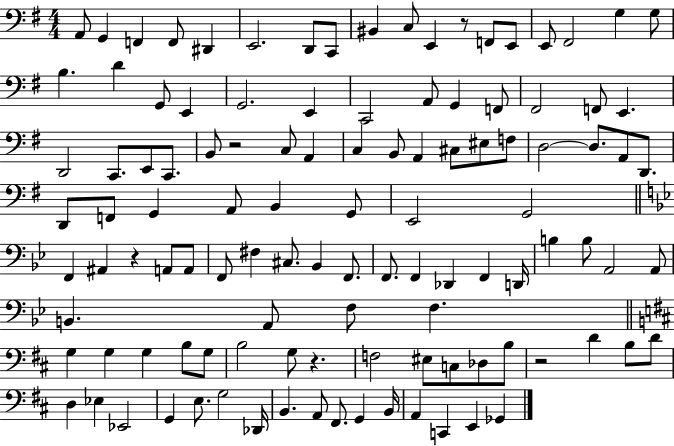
{
  \clef bass
  \numericTimeSignature
  \time 4/4
  \key g \major
  a,8 g,4 f,4 f,8 dis,4 | e,2. d,8 c,8 | bis,4 c8 e,4 r8 f,8 e,8 | e,8 fis,2 g4 g8 | \break b4. d'4 g,8 e,4 | g,2. e,4 | c,2 a,8 g,4 f,8 | fis,2 f,8 e,4. | \break d,2 c,8. e,8 c,8. | b,8 r2 c8 a,4 | c4 b,8 a,4 cis8 eis8 f8 | d2~ d8. a,8 d,8. | \break d,8 f,8 g,4 a,8 b,4 g,8 | e,2 g,2 | \bar "||" \break \key g \minor f,4 ais,4 r4 a,8 a,8 | f,8 fis4 cis8. bes,4 f,8. | f,8. f,4 des,4 f,4 d,16 | b4 b8 a,2 a,8 | \break b,4. a,8 f8 f4. | \bar "||" \break \key d \major g4 g4 g4 b8 g8 | b2 g8 r4. | f2 eis8 c8 des8 b8 | r2 d'4 b8 d'8 | \break d4 ees4 ees,2 | g,4 e8. g2 des,16 | b,4. a,8 fis,8. g,4 b,16 | a,4 c,4 e,4 ges,4 | \break \bar "|."
}